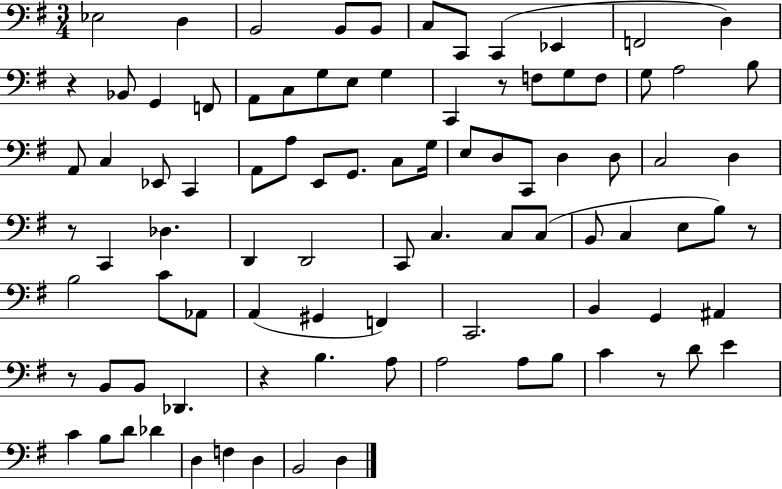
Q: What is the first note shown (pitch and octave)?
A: Eb3